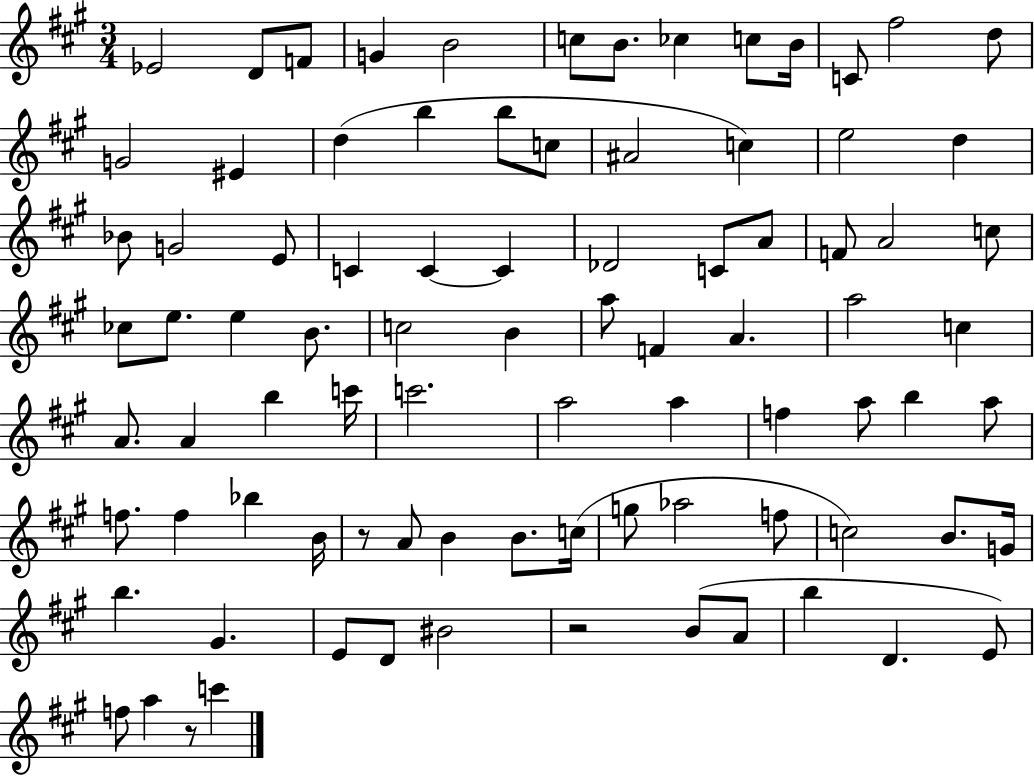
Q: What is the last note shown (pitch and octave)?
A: C6